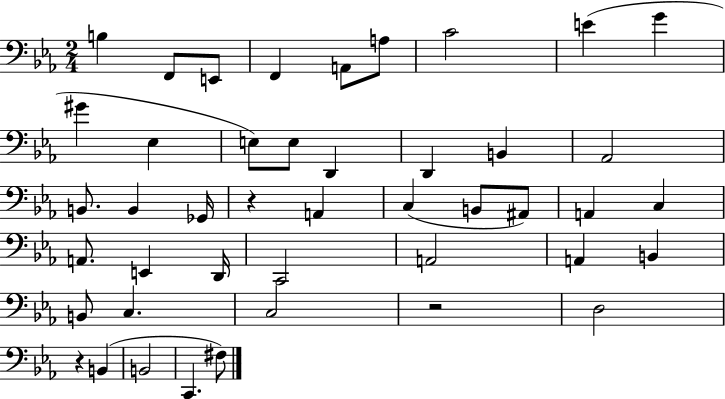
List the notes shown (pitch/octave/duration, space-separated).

B3/q F2/e E2/e F2/q A2/e A3/e C4/h E4/q G4/q G#4/q Eb3/q E3/e E3/e D2/q D2/q B2/q Ab2/h B2/e. B2/q Gb2/s R/q A2/q C3/q B2/e A#2/e A2/q C3/q A2/e. E2/q D2/s C2/h A2/h A2/q B2/q B2/e C3/q. C3/h R/h D3/h R/q B2/q B2/h C2/q. F#3/e